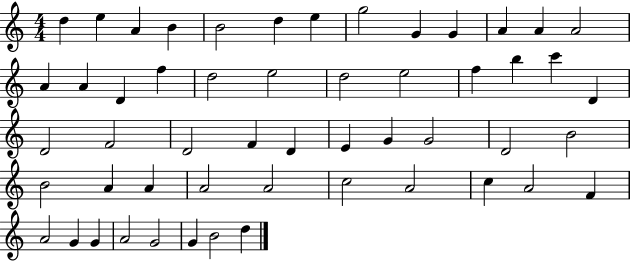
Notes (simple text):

D5/q E5/q A4/q B4/q B4/h D5/q E5/q G5/h G4/q G4/q A4/q A4/q A4/h A4/q A4/q D4/q F5/q D5/h E5/h D5/h E5/h F5/q B5/q C6/q D4/q D4/h F4/h D4/h F4/q D4/q E4/q G4/q G4/h D4/h B4/h B4/h A4/q A4/q A4/h A4/h C5/h A4/h C5/q A4/h F4/q A4/h G4/q G4/q A4/h G4/h G4/q B4/h D5/q